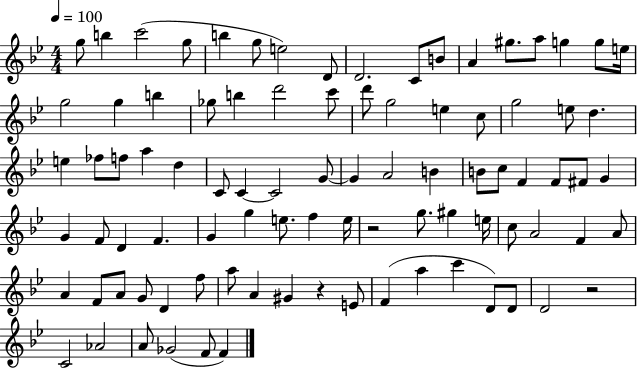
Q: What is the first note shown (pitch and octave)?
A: G5